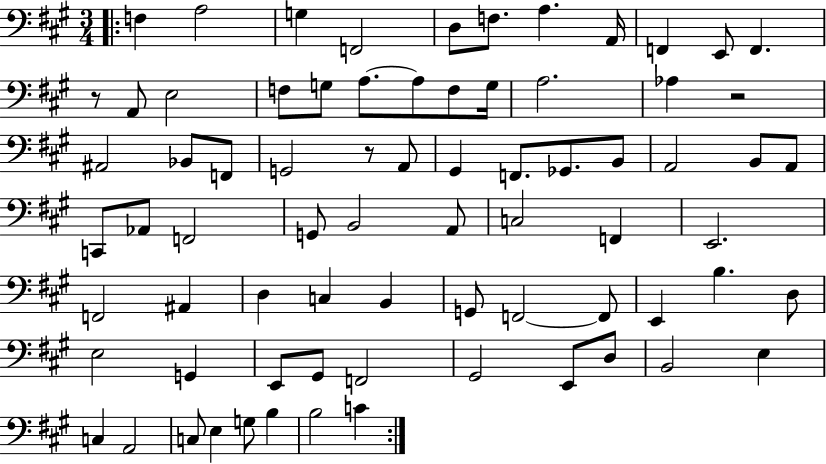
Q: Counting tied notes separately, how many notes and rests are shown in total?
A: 74